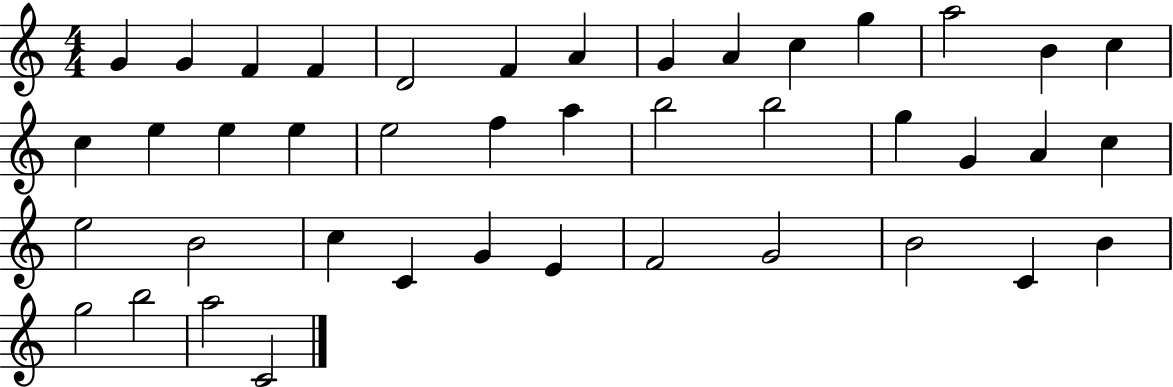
G4/q G4/q F4/q F4/q D4/h F4/q A4/q G4/q A4/q C5/q G5/q A5/h B4/q C5/q C5/q E5/q E5/q E5/q E5/h F5/q A5/q B5/h B5/h G5/q G4/q A4/q C5/q E5/h B4/h C5/q C4/q G4/q E4/q F4/h G4/h B4/h C4/q B4/q G5/h B5/h A5/h C4/h